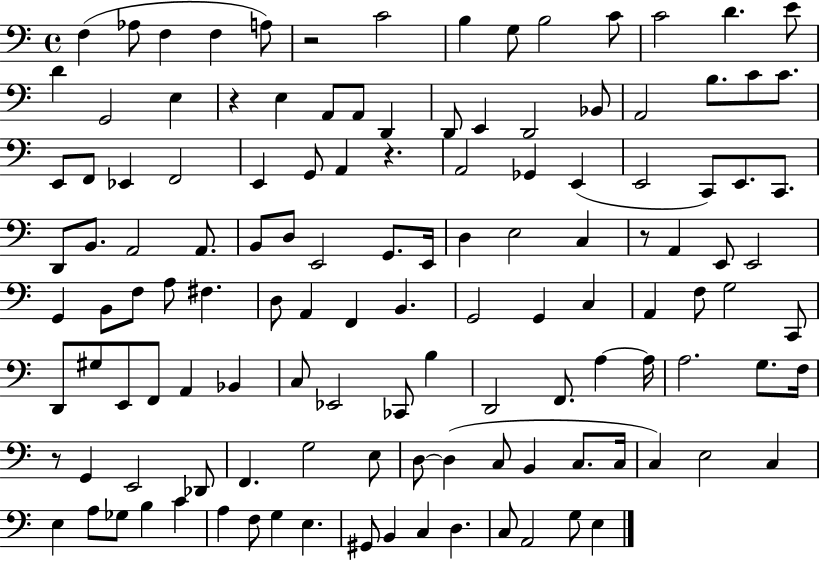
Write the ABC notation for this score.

X:1
T:
M:C
L:1/8
K:C clef=bass
(F,2 _A, F,2 F,2 =A,) | z4 C4 | B,2 G, B,4 C | C4 D3 E |
D2 G,,4 E,2 | z2 E,2 A,, A,, D,,2 | D,, E,,2 D,,4 _B,, | A,,4 B,3/2 C C3/2 |
E,, F,, _E,,2 F,,4 | E,,2 G,, A,,2 z3 | A,,4 _G,,2 (E,,2 | E,,4 C,,) E,,3/2 C,,3/2 |
D,, B,,3/2 A,,4 A,,3/2 | B,, D, E,,4 G,,3/2 E,,/2 | D,2 E,4 C,2 | z A,,2 E,, E,,4 |
G,,2 B,, F, A, ^F,3 | D, A,,2 F,,2 B,,3 | G,,4 G,,2 C,2 | A,,2 F, G,4 C,, |
D,, ^G, E,, F,, A,,2 _B,,2 | C, _E,,4 _C,, B,2 | D,,4 F,,3/2 A,2- A,/2 | A,6 G,3/2 F,/2 |
z G,,2 E,,4 _D,, | F,,3 G,4 E, | D,- (D,2 C, B,,2 C,3/2 C,/2 | C,2) E,4 C,2 |
E,2 A, _G, B,2 C2 | A,2 F, G,2 E,3 | ^G,, B,,2 C,2 D,3 | C, A,,4 G, E,2 |]